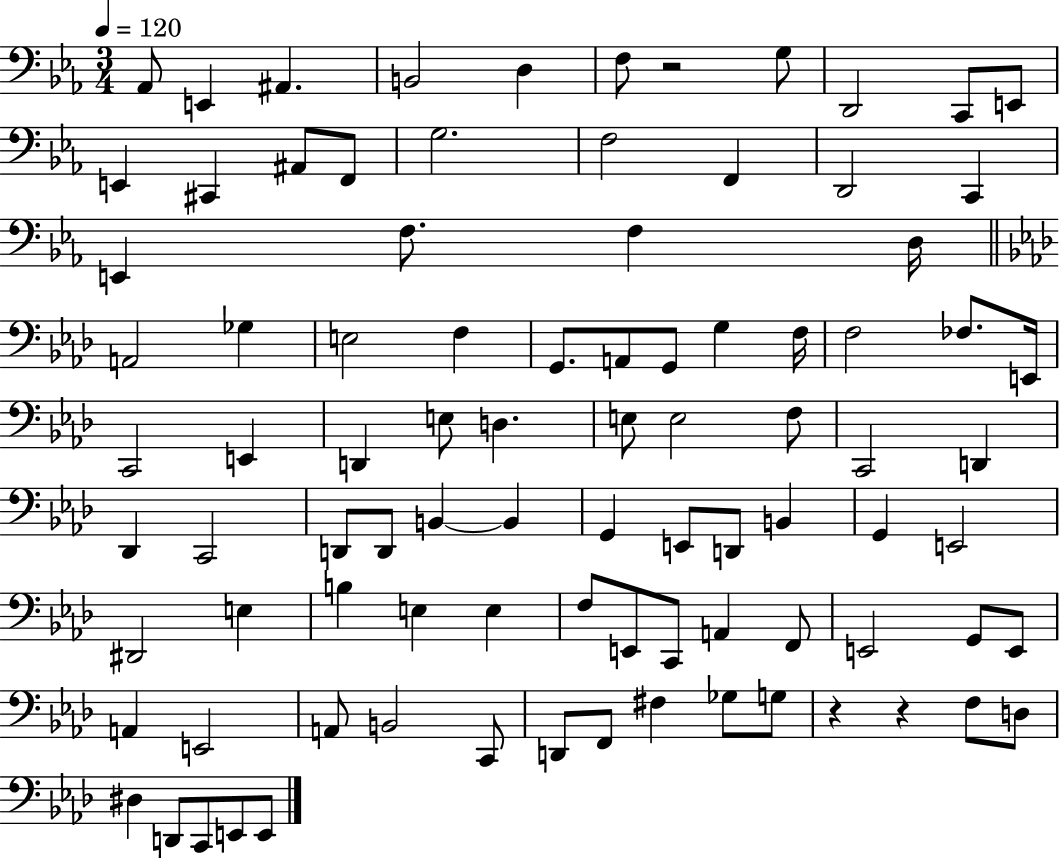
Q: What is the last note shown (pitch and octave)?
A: E2